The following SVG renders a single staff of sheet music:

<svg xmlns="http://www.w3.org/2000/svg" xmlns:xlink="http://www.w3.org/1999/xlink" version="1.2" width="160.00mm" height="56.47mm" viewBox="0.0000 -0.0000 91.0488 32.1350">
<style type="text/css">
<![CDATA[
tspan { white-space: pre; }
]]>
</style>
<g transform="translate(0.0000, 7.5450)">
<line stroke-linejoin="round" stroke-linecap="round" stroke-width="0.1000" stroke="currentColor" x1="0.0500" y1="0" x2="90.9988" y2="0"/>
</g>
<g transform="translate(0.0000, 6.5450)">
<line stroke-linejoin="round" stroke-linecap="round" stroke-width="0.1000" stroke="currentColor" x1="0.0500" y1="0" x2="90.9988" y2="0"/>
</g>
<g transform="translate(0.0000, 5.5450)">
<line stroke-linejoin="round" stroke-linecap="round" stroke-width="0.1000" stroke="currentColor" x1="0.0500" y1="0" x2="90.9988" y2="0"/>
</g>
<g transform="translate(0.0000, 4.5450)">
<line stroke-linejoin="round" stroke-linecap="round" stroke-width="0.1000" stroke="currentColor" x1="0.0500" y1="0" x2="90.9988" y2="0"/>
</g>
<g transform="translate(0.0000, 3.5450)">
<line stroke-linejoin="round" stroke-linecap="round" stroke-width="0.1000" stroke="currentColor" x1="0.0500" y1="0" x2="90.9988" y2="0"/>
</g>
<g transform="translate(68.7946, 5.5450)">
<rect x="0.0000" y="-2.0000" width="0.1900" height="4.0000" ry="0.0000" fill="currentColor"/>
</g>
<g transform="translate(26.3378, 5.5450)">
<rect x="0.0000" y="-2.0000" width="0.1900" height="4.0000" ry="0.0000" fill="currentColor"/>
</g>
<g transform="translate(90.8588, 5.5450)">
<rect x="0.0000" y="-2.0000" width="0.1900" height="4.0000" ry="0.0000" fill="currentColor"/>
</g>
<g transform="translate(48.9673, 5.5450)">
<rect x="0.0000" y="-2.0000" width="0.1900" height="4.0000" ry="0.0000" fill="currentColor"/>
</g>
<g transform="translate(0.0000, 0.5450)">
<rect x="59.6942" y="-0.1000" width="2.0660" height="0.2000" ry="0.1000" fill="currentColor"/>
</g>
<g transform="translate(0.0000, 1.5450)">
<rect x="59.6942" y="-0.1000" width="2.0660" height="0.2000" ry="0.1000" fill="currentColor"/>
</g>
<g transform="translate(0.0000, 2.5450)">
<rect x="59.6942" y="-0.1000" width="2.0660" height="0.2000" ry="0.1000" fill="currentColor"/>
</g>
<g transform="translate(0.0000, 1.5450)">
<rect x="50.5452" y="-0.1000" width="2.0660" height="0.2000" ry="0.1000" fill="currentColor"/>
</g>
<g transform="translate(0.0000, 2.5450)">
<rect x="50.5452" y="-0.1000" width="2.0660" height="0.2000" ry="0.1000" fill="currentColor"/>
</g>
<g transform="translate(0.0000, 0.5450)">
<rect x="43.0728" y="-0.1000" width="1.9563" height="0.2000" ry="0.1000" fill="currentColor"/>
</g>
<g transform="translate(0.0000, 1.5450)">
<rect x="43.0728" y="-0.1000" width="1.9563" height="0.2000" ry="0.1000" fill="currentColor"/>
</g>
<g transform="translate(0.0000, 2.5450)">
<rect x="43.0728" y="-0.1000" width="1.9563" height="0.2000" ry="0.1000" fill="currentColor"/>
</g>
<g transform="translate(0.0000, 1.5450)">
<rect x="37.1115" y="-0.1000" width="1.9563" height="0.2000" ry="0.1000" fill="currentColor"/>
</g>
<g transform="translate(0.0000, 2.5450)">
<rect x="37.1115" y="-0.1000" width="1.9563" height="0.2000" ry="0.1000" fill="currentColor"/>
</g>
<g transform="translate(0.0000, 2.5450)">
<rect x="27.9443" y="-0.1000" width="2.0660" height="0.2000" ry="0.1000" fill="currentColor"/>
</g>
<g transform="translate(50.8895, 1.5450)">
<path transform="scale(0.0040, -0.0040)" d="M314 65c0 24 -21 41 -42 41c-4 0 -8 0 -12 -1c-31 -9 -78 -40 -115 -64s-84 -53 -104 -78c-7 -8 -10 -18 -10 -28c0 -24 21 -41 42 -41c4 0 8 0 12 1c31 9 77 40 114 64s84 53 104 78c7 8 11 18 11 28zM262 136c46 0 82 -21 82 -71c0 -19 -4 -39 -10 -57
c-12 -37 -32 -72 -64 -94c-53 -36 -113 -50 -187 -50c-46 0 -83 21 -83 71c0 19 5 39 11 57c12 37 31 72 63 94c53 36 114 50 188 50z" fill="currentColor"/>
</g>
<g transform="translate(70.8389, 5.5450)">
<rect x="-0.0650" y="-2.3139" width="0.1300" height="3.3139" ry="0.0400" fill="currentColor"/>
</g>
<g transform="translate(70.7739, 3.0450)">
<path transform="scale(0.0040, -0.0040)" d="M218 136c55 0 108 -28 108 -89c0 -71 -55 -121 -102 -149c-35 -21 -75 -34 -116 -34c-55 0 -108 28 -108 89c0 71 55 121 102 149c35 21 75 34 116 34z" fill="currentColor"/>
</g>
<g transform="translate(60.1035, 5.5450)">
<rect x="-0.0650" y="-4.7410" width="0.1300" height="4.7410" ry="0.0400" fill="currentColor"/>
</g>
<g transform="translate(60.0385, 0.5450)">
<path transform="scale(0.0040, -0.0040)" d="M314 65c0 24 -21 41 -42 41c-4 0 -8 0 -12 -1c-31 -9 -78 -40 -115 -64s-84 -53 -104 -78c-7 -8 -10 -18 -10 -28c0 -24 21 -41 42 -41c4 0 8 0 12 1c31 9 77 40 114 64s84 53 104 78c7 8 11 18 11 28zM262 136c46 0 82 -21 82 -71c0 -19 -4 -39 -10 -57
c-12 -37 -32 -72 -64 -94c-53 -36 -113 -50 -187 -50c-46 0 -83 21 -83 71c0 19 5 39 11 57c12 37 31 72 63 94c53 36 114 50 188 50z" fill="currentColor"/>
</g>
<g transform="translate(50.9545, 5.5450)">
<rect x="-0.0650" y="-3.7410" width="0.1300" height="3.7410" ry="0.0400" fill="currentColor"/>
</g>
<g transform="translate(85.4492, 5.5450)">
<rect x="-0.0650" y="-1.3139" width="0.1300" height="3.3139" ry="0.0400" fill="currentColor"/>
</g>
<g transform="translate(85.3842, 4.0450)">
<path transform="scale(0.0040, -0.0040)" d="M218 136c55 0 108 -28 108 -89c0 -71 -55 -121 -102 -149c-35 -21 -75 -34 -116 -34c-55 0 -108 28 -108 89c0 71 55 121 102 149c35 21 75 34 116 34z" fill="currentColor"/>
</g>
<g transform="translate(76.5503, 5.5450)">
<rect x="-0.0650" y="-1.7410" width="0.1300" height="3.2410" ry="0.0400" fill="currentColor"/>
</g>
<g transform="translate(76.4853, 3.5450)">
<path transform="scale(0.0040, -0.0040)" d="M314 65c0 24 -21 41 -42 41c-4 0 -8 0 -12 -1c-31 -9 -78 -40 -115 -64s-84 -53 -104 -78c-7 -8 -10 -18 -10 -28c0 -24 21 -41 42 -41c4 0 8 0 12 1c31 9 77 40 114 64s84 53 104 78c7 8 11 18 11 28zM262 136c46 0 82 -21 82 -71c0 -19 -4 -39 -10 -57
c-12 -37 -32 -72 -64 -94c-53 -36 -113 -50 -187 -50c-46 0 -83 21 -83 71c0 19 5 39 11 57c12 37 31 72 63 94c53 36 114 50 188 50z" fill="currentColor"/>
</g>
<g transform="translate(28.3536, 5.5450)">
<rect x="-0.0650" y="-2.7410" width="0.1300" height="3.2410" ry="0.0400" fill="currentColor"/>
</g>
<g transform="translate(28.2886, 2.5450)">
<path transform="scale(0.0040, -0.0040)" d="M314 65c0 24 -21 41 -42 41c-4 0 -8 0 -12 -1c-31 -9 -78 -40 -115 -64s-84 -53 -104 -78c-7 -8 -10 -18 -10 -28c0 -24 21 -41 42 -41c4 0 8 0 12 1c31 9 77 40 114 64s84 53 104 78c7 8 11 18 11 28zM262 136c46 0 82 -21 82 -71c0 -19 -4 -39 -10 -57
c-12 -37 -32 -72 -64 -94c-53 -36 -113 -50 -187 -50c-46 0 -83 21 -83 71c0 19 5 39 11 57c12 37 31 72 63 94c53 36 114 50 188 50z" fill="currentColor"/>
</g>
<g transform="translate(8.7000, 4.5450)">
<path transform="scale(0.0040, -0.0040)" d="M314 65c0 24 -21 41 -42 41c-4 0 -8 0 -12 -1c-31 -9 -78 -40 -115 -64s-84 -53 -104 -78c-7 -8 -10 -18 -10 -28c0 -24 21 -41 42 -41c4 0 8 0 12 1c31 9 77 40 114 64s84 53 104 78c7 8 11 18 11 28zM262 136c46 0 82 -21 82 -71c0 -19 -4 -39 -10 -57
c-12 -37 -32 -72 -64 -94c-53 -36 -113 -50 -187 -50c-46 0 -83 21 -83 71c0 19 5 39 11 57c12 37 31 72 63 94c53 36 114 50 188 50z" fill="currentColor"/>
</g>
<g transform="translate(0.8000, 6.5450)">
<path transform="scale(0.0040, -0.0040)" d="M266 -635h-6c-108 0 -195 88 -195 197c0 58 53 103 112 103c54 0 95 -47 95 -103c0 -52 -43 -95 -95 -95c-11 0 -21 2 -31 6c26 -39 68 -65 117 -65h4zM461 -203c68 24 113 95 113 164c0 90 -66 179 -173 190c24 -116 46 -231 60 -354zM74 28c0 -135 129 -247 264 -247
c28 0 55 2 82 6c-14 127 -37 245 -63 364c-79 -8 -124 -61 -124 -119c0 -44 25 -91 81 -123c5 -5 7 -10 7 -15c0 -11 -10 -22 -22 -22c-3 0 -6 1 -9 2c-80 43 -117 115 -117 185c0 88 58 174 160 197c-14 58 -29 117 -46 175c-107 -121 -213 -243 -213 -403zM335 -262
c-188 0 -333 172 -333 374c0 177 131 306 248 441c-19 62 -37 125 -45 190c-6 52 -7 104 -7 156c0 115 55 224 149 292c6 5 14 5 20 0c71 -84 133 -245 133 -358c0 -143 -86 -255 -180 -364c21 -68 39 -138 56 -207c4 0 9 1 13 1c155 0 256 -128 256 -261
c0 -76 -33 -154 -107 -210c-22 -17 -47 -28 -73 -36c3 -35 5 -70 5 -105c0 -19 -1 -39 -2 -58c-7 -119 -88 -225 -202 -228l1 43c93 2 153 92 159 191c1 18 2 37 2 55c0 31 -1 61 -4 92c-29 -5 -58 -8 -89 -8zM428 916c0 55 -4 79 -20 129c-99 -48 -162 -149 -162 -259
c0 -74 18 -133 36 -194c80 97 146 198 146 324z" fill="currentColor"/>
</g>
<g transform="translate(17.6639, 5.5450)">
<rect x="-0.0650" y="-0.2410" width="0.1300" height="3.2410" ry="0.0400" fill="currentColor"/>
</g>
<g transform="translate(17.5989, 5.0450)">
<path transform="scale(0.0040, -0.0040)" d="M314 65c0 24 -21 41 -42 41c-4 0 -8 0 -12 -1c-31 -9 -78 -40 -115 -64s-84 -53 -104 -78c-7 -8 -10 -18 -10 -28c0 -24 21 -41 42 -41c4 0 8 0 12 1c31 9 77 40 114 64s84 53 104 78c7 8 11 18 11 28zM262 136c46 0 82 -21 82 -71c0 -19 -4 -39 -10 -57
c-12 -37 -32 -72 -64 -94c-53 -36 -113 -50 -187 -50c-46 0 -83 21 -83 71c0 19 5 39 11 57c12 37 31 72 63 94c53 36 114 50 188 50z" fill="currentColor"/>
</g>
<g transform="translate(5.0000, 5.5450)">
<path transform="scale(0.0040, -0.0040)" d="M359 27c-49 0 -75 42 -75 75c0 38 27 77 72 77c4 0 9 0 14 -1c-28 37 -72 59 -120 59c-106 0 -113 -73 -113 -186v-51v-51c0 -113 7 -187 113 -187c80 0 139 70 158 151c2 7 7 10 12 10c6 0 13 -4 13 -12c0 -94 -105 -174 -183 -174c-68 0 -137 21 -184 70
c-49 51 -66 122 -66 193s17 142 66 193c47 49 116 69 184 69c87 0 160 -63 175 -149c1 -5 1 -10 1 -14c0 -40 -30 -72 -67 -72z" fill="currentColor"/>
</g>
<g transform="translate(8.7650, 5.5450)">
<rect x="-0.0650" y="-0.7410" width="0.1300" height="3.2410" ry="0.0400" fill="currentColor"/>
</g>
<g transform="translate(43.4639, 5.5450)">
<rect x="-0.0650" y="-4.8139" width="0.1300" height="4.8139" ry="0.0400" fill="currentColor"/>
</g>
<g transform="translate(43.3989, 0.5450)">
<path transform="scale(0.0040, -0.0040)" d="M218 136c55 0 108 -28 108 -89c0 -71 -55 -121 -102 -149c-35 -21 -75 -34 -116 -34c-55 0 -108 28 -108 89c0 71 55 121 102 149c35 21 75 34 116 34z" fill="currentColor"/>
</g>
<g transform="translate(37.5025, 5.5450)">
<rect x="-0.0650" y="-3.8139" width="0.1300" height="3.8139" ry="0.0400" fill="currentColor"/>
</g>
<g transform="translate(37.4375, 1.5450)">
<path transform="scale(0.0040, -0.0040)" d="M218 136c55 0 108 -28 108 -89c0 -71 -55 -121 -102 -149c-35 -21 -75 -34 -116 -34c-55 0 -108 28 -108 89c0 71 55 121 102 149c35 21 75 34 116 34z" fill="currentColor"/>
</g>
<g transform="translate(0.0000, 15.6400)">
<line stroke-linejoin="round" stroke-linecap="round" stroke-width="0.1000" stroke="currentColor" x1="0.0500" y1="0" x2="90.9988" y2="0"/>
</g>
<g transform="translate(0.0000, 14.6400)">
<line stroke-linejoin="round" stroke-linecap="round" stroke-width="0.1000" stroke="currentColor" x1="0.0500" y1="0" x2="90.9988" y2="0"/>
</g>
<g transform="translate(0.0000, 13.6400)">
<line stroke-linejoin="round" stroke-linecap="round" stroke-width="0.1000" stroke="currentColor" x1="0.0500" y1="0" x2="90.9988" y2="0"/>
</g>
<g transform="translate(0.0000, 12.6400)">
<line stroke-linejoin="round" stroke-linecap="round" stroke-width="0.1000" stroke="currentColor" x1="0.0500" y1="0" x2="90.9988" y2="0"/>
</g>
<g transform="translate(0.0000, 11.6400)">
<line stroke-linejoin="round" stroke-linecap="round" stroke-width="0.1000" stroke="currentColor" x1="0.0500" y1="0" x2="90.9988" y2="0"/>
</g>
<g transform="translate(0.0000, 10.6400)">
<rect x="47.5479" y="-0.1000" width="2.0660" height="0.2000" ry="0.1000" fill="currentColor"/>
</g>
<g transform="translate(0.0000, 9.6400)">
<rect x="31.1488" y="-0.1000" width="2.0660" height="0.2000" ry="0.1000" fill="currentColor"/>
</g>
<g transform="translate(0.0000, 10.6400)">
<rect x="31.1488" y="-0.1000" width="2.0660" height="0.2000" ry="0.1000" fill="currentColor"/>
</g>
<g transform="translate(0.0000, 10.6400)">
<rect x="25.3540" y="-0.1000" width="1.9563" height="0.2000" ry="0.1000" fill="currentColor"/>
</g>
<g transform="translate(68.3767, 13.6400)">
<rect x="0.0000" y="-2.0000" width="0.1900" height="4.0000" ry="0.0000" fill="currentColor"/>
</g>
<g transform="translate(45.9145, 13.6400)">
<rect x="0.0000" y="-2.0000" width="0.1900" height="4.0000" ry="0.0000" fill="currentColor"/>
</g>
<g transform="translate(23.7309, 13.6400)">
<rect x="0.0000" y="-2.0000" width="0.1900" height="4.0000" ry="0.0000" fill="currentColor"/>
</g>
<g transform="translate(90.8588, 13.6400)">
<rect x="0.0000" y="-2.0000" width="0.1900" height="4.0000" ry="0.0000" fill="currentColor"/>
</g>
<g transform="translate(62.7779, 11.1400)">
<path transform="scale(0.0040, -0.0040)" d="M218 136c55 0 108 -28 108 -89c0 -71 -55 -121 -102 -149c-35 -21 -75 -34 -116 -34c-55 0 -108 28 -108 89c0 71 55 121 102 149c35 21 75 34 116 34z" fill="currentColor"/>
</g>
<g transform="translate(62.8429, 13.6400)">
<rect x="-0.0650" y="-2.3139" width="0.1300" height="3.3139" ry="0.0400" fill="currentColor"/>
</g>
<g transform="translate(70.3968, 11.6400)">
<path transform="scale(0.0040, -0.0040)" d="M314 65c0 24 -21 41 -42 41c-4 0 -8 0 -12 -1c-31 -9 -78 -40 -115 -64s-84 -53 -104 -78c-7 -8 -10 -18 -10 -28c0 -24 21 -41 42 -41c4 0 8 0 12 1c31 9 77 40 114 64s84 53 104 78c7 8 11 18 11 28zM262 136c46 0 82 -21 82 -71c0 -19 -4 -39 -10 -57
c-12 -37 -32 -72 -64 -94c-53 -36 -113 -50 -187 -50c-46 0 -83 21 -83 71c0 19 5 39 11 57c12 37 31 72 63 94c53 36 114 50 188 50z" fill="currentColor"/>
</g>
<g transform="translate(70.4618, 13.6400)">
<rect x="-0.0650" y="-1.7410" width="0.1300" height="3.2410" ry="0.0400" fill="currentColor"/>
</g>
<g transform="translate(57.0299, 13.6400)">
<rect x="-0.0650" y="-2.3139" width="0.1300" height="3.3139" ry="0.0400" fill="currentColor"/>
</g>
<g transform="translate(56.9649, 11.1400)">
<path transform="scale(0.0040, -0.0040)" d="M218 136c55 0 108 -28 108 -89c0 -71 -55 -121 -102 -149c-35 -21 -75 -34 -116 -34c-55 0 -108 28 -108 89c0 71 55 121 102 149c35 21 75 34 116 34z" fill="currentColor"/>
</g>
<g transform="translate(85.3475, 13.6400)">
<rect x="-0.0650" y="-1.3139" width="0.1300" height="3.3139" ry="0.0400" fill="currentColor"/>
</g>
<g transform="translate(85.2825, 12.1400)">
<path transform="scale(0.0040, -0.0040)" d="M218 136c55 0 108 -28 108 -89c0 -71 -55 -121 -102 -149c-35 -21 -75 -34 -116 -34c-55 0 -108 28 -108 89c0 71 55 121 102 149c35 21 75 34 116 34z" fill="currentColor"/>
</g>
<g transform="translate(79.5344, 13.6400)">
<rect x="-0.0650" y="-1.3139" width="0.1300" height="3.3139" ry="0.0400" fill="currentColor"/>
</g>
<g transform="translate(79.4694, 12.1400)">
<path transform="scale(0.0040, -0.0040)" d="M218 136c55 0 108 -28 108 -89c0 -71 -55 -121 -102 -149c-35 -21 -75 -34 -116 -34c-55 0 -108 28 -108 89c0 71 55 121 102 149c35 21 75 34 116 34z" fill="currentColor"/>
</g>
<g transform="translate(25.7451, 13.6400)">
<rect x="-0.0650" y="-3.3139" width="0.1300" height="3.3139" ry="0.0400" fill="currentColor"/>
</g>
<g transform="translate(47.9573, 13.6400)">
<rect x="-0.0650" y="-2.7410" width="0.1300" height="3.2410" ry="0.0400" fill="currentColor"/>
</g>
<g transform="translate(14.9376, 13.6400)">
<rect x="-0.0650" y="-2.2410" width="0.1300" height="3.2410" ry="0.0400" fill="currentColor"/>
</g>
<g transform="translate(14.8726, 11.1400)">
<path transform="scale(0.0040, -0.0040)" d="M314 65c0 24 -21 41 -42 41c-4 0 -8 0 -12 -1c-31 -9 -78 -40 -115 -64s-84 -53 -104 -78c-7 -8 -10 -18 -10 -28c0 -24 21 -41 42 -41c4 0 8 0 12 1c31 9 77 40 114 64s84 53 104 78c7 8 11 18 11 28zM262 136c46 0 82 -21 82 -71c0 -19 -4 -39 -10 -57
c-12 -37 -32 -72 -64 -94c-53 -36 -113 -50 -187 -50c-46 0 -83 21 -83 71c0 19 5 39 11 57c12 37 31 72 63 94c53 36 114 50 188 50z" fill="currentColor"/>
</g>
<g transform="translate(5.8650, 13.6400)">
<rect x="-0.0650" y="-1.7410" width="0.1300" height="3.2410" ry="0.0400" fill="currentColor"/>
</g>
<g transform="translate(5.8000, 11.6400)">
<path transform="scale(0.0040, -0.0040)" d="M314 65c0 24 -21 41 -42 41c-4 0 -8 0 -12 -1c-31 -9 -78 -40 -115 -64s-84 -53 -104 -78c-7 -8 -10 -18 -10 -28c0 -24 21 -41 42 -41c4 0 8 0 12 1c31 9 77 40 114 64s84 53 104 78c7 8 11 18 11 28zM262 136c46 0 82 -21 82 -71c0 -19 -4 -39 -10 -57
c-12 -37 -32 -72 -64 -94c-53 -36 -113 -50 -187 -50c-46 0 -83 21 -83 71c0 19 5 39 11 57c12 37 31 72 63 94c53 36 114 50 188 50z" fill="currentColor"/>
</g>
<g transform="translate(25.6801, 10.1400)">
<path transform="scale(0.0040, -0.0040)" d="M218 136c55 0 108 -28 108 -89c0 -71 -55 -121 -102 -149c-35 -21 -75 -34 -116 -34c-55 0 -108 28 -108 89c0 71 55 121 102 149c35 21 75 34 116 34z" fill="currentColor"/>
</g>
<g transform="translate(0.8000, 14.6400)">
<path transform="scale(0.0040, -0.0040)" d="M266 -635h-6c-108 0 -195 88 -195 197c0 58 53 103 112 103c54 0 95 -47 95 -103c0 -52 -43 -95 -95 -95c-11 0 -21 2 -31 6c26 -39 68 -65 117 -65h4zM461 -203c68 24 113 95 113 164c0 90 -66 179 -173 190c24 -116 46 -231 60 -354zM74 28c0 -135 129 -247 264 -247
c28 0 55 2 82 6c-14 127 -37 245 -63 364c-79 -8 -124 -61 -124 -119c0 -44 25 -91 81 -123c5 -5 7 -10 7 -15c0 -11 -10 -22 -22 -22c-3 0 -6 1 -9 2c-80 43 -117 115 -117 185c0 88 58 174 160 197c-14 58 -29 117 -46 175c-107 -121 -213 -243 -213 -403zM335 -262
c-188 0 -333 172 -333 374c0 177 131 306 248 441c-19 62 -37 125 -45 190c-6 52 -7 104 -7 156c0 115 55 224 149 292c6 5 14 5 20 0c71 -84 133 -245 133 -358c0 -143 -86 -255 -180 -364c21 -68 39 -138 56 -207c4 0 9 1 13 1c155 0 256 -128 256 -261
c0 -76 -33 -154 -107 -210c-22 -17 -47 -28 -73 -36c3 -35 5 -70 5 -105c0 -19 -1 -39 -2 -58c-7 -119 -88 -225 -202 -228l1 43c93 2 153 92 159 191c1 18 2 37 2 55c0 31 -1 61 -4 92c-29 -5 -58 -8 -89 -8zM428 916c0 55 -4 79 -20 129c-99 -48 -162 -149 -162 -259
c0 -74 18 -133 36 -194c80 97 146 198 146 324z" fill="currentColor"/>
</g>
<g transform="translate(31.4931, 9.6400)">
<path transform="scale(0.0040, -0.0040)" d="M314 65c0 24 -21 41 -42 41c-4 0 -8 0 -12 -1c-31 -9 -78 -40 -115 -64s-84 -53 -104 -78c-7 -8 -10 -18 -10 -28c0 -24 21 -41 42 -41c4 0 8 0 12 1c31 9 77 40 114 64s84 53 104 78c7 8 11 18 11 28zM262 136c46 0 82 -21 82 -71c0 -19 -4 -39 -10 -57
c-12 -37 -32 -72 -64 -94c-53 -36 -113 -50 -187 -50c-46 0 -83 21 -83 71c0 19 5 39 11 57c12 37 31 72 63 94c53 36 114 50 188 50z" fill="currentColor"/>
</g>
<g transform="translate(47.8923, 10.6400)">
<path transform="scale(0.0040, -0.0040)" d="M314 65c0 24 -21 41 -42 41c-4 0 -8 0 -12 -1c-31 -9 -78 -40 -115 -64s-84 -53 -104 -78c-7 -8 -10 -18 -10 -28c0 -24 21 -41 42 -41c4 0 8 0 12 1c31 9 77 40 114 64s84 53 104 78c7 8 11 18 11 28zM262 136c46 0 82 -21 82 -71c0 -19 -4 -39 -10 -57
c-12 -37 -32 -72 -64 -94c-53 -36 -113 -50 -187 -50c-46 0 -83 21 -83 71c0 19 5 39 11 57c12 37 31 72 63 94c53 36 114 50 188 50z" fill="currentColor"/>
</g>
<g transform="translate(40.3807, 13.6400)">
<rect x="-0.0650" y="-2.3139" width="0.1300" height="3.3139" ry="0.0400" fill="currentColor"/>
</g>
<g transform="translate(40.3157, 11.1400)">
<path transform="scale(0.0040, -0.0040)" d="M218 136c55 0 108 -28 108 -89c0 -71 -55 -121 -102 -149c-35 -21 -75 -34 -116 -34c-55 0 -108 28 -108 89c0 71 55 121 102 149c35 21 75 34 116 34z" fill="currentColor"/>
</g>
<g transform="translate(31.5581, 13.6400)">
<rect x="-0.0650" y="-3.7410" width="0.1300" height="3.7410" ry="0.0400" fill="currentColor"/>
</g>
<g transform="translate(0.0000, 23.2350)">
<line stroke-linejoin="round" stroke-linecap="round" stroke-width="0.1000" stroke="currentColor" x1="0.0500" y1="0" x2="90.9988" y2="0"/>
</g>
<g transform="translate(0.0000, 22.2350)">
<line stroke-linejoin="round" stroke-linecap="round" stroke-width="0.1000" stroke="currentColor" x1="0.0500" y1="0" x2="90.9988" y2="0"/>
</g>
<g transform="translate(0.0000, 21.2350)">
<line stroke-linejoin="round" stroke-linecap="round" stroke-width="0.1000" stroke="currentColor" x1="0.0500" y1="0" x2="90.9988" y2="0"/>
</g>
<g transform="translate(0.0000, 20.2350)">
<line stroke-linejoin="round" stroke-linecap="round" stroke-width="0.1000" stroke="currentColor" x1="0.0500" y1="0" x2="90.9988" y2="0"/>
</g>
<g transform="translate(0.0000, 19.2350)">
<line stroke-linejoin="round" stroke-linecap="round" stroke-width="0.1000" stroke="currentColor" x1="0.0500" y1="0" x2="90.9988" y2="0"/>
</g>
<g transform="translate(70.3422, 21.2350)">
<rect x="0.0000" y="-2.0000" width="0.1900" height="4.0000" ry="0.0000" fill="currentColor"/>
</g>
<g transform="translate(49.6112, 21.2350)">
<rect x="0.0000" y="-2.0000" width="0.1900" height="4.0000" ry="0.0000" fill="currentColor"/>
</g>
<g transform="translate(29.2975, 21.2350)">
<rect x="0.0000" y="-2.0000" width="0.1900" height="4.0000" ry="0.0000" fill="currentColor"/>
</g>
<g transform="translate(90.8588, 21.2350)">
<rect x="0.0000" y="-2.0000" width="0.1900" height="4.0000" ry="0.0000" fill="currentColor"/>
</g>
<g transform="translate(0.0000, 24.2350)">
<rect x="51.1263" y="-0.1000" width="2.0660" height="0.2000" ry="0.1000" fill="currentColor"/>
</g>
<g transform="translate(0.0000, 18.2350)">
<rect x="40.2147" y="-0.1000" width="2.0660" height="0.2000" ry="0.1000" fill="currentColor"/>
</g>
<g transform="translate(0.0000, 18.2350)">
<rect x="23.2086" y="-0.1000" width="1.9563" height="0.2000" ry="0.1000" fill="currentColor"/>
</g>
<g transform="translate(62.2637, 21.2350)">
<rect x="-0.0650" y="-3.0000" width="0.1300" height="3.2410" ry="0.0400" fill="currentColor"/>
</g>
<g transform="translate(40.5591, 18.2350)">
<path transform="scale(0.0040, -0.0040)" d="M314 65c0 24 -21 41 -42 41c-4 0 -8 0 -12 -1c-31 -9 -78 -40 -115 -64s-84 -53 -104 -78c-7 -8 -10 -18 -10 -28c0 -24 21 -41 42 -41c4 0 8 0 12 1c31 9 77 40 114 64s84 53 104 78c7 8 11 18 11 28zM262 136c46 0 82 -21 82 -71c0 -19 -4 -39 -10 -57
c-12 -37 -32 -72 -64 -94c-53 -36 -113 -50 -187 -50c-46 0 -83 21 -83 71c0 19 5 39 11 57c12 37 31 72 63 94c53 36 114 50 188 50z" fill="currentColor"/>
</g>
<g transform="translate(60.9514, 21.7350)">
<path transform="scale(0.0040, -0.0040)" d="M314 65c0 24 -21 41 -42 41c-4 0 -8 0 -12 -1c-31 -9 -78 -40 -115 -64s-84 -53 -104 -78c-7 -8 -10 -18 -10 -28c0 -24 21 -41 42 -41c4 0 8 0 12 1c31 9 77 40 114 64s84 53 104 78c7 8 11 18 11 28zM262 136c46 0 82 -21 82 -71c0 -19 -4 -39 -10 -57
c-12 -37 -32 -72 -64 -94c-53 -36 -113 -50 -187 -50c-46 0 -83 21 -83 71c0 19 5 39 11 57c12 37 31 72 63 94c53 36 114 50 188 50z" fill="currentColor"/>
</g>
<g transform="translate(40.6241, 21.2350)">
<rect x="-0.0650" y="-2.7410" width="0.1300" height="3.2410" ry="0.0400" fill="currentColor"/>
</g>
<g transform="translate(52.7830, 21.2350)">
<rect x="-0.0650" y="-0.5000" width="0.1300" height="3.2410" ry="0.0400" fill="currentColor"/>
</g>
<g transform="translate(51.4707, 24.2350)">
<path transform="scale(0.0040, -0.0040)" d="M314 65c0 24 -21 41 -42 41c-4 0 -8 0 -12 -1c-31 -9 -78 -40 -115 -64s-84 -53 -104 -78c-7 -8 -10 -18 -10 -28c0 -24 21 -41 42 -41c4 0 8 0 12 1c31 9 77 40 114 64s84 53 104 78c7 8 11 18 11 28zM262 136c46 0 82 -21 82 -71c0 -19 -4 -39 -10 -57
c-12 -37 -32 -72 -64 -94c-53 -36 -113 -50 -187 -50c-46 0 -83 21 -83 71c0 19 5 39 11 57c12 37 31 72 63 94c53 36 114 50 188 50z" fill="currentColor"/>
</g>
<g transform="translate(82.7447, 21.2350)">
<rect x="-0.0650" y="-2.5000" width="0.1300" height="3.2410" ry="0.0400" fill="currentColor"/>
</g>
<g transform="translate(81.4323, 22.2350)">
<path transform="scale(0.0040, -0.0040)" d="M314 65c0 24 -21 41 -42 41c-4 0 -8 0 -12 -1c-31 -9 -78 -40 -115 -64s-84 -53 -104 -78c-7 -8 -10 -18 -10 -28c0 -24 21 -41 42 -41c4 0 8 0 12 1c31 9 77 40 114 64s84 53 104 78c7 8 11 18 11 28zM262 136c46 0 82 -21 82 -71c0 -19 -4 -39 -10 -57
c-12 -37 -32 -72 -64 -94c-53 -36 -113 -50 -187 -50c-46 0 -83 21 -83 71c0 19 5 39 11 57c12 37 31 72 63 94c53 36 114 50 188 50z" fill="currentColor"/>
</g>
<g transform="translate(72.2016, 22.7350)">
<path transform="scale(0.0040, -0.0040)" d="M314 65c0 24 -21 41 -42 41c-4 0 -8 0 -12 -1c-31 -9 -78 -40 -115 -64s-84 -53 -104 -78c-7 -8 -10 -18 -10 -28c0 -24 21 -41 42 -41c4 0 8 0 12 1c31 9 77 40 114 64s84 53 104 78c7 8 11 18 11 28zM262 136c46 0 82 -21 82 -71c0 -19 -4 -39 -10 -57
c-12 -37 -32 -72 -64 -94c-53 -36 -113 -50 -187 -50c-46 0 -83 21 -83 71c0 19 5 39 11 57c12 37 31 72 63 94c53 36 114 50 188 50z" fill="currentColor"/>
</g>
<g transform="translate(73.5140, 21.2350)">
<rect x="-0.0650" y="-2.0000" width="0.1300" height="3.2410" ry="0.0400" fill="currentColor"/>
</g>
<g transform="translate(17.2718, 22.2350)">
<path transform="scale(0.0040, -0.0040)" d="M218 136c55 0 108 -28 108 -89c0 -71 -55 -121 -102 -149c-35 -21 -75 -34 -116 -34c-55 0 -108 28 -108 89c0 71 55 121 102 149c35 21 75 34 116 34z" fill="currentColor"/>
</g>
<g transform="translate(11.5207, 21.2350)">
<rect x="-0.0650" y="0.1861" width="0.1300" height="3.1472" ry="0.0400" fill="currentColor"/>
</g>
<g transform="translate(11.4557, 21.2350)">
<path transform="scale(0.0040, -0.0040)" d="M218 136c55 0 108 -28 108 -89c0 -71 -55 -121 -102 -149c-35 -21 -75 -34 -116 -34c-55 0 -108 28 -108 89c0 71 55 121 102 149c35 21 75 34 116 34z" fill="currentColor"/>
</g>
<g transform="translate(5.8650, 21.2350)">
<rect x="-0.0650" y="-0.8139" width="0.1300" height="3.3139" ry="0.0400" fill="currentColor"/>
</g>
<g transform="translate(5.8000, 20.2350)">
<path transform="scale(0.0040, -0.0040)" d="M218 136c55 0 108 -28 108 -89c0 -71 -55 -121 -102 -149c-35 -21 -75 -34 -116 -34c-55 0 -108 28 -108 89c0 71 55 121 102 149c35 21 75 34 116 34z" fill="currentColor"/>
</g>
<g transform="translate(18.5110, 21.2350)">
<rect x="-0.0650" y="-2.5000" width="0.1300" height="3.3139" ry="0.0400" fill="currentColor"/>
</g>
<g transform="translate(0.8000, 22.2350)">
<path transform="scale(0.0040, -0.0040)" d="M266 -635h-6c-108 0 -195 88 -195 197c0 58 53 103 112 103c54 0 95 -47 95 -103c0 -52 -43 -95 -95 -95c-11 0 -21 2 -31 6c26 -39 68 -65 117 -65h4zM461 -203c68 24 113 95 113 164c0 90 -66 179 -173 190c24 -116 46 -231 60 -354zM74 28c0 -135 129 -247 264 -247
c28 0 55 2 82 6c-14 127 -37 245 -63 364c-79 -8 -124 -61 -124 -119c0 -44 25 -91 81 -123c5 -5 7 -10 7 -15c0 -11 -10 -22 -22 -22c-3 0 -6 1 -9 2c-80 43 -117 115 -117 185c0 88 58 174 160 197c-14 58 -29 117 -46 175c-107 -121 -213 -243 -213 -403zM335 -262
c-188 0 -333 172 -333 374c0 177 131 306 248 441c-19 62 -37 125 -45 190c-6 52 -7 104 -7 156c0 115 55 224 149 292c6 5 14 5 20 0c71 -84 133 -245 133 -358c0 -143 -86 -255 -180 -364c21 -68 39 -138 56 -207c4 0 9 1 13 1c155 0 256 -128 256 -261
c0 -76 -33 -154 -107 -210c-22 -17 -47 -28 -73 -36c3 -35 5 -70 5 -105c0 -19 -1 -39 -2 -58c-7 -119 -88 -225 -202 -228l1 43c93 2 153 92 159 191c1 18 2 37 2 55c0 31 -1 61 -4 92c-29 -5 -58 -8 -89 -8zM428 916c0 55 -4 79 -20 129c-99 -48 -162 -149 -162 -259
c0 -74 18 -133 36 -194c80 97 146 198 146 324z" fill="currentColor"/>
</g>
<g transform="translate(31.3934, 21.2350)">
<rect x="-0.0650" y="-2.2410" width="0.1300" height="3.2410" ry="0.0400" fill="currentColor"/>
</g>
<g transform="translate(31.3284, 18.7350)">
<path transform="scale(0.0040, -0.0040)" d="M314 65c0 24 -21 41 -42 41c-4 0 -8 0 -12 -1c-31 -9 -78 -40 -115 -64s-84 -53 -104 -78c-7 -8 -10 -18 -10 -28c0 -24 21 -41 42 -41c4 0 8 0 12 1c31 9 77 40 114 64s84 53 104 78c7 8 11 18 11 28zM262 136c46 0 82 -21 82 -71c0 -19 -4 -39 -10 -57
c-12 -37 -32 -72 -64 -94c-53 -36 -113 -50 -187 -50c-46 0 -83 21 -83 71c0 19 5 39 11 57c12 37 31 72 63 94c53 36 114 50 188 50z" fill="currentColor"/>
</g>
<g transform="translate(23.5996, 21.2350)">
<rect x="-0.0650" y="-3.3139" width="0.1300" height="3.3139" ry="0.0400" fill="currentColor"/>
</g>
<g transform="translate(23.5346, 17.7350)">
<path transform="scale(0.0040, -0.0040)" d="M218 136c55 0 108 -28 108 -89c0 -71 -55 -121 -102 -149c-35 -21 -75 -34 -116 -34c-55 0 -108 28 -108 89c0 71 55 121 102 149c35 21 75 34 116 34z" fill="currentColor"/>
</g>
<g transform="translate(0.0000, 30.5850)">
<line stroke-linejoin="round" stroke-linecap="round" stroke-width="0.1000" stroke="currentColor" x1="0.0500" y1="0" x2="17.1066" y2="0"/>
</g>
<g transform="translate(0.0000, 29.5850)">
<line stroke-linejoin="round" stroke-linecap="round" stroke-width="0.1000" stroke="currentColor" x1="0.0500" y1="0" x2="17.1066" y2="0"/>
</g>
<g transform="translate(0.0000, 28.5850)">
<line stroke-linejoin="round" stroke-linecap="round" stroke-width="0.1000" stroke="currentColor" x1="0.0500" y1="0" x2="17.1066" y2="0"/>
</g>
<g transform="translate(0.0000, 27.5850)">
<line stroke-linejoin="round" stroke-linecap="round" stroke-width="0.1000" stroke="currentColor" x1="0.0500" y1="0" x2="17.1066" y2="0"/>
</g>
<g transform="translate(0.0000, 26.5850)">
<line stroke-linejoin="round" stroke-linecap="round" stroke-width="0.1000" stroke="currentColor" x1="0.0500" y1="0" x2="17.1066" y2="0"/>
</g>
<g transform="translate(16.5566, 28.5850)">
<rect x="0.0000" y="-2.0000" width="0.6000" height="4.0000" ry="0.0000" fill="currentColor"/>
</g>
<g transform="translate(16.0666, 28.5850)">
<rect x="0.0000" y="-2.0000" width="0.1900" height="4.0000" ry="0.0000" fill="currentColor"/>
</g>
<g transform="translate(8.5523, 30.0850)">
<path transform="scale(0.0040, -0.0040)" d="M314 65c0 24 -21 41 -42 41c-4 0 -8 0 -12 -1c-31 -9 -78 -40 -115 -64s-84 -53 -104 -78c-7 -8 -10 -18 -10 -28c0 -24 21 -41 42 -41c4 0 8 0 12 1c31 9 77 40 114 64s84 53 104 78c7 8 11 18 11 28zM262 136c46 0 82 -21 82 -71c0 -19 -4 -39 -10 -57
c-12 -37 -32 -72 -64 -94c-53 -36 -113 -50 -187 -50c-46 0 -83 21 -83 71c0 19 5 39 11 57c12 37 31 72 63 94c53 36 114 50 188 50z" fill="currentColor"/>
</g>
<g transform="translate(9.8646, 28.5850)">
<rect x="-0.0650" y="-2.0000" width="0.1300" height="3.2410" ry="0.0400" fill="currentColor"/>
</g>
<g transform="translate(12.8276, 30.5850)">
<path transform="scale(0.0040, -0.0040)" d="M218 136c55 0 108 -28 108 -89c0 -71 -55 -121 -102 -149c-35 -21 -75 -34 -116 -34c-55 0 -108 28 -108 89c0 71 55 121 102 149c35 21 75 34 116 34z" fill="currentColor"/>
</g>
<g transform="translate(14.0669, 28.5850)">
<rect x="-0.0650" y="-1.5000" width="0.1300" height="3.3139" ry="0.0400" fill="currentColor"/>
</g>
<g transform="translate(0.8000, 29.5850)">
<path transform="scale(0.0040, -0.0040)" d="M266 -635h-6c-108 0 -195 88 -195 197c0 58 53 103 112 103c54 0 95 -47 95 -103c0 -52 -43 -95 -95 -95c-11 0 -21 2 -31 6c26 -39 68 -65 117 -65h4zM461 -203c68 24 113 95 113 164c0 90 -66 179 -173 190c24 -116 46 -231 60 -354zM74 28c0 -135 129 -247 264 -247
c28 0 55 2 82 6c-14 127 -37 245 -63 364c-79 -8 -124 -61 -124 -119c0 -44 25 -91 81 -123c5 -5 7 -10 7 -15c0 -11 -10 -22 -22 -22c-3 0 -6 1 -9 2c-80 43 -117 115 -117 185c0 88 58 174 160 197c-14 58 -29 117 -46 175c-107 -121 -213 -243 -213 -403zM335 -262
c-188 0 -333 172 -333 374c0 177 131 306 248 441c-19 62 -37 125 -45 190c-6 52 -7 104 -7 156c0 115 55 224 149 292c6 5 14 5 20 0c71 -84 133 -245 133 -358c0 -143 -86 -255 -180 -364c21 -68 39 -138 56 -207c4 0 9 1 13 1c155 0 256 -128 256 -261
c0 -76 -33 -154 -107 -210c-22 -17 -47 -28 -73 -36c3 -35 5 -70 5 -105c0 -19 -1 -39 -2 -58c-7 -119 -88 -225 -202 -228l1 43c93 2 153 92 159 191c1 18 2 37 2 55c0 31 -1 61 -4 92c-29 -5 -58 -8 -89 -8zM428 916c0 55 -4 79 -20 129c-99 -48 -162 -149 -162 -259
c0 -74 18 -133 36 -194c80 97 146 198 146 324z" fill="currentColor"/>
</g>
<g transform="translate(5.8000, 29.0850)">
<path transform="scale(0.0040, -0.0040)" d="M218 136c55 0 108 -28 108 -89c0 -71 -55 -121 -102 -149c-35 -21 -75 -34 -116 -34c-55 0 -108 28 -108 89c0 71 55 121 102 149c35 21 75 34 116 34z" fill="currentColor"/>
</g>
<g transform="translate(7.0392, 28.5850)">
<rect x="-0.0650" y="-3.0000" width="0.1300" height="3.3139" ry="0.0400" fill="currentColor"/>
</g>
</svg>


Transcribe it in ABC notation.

X:1
T:
M:C
L:1/8
K:C
d4 c4 | a4 c'2 e'2 | c'4 e'4 | g2 f4 e2 |
f4 g4 | b2 c'4 g2 | a4 g2 g2 | f4 e2 e2 |
d2 B2 G2 b2 | g4 a4 | C4 A4 | F4 G4 |
A2 F4 E2 |]